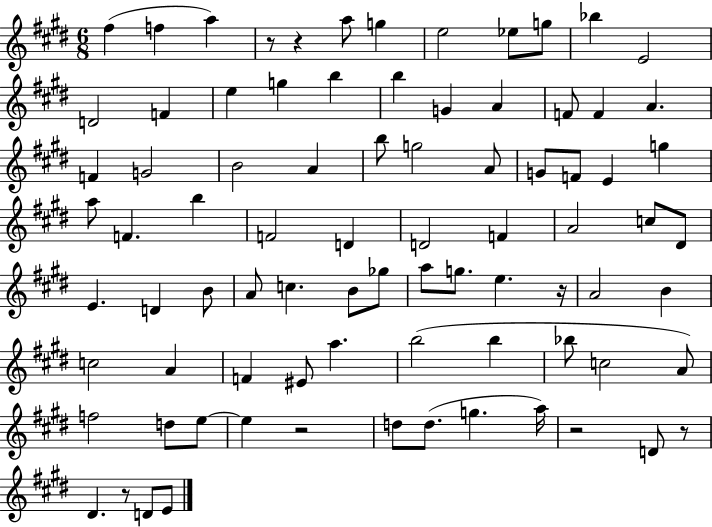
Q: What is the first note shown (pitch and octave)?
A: F#5